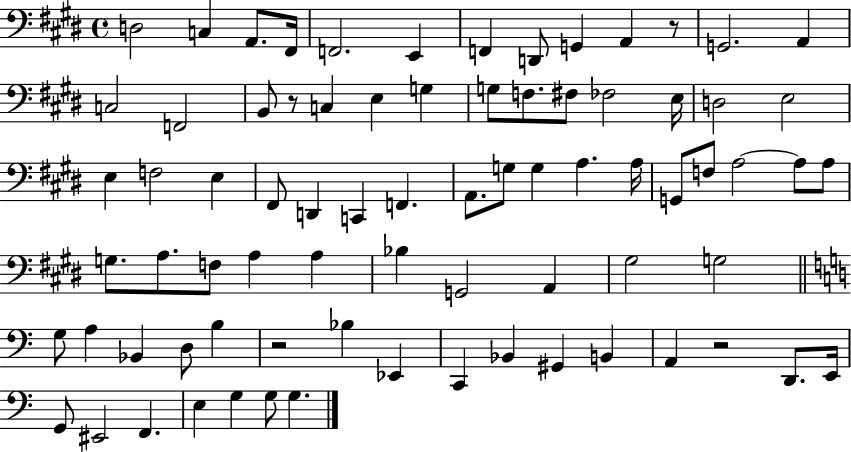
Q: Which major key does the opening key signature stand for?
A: E major